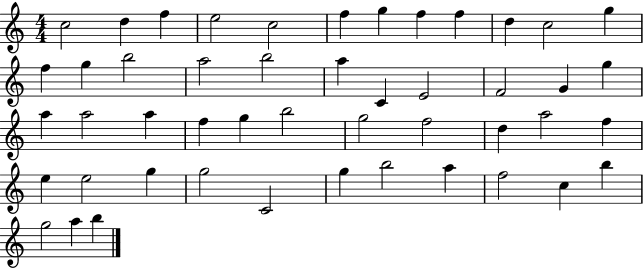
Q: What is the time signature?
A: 4/4